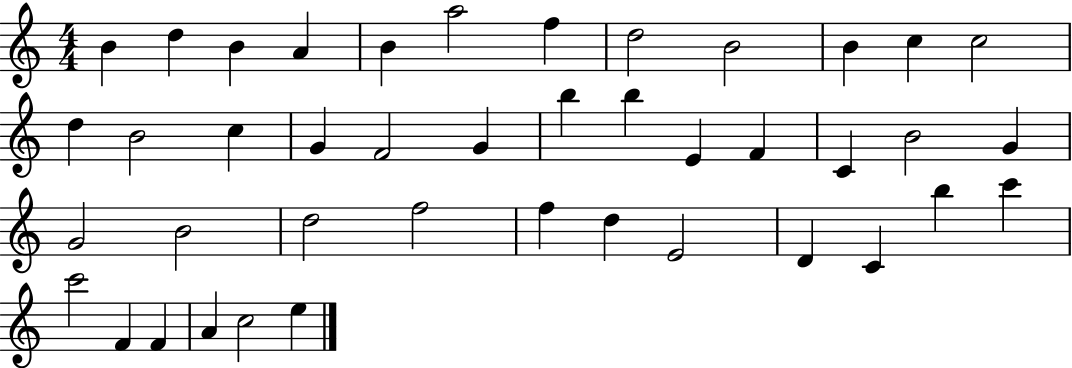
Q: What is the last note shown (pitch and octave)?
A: E5